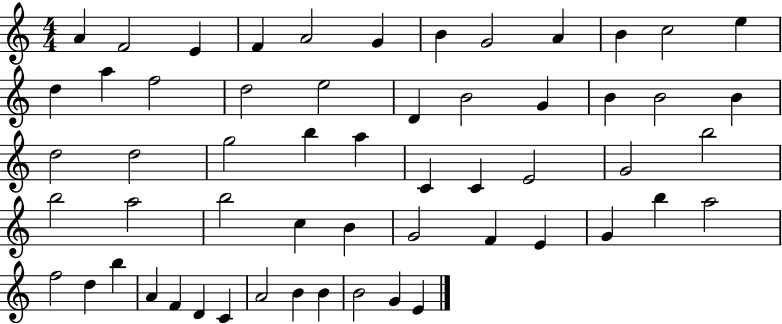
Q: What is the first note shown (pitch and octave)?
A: A4